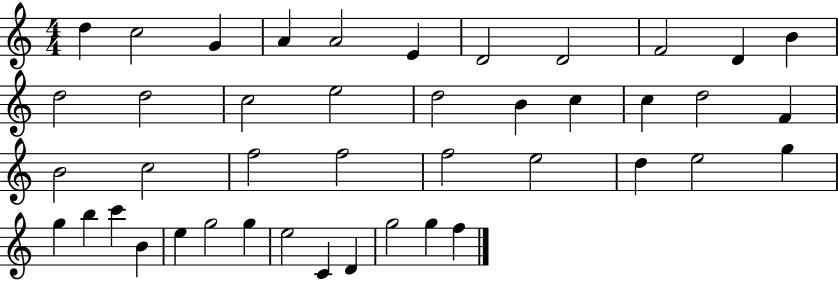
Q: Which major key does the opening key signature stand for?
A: C major